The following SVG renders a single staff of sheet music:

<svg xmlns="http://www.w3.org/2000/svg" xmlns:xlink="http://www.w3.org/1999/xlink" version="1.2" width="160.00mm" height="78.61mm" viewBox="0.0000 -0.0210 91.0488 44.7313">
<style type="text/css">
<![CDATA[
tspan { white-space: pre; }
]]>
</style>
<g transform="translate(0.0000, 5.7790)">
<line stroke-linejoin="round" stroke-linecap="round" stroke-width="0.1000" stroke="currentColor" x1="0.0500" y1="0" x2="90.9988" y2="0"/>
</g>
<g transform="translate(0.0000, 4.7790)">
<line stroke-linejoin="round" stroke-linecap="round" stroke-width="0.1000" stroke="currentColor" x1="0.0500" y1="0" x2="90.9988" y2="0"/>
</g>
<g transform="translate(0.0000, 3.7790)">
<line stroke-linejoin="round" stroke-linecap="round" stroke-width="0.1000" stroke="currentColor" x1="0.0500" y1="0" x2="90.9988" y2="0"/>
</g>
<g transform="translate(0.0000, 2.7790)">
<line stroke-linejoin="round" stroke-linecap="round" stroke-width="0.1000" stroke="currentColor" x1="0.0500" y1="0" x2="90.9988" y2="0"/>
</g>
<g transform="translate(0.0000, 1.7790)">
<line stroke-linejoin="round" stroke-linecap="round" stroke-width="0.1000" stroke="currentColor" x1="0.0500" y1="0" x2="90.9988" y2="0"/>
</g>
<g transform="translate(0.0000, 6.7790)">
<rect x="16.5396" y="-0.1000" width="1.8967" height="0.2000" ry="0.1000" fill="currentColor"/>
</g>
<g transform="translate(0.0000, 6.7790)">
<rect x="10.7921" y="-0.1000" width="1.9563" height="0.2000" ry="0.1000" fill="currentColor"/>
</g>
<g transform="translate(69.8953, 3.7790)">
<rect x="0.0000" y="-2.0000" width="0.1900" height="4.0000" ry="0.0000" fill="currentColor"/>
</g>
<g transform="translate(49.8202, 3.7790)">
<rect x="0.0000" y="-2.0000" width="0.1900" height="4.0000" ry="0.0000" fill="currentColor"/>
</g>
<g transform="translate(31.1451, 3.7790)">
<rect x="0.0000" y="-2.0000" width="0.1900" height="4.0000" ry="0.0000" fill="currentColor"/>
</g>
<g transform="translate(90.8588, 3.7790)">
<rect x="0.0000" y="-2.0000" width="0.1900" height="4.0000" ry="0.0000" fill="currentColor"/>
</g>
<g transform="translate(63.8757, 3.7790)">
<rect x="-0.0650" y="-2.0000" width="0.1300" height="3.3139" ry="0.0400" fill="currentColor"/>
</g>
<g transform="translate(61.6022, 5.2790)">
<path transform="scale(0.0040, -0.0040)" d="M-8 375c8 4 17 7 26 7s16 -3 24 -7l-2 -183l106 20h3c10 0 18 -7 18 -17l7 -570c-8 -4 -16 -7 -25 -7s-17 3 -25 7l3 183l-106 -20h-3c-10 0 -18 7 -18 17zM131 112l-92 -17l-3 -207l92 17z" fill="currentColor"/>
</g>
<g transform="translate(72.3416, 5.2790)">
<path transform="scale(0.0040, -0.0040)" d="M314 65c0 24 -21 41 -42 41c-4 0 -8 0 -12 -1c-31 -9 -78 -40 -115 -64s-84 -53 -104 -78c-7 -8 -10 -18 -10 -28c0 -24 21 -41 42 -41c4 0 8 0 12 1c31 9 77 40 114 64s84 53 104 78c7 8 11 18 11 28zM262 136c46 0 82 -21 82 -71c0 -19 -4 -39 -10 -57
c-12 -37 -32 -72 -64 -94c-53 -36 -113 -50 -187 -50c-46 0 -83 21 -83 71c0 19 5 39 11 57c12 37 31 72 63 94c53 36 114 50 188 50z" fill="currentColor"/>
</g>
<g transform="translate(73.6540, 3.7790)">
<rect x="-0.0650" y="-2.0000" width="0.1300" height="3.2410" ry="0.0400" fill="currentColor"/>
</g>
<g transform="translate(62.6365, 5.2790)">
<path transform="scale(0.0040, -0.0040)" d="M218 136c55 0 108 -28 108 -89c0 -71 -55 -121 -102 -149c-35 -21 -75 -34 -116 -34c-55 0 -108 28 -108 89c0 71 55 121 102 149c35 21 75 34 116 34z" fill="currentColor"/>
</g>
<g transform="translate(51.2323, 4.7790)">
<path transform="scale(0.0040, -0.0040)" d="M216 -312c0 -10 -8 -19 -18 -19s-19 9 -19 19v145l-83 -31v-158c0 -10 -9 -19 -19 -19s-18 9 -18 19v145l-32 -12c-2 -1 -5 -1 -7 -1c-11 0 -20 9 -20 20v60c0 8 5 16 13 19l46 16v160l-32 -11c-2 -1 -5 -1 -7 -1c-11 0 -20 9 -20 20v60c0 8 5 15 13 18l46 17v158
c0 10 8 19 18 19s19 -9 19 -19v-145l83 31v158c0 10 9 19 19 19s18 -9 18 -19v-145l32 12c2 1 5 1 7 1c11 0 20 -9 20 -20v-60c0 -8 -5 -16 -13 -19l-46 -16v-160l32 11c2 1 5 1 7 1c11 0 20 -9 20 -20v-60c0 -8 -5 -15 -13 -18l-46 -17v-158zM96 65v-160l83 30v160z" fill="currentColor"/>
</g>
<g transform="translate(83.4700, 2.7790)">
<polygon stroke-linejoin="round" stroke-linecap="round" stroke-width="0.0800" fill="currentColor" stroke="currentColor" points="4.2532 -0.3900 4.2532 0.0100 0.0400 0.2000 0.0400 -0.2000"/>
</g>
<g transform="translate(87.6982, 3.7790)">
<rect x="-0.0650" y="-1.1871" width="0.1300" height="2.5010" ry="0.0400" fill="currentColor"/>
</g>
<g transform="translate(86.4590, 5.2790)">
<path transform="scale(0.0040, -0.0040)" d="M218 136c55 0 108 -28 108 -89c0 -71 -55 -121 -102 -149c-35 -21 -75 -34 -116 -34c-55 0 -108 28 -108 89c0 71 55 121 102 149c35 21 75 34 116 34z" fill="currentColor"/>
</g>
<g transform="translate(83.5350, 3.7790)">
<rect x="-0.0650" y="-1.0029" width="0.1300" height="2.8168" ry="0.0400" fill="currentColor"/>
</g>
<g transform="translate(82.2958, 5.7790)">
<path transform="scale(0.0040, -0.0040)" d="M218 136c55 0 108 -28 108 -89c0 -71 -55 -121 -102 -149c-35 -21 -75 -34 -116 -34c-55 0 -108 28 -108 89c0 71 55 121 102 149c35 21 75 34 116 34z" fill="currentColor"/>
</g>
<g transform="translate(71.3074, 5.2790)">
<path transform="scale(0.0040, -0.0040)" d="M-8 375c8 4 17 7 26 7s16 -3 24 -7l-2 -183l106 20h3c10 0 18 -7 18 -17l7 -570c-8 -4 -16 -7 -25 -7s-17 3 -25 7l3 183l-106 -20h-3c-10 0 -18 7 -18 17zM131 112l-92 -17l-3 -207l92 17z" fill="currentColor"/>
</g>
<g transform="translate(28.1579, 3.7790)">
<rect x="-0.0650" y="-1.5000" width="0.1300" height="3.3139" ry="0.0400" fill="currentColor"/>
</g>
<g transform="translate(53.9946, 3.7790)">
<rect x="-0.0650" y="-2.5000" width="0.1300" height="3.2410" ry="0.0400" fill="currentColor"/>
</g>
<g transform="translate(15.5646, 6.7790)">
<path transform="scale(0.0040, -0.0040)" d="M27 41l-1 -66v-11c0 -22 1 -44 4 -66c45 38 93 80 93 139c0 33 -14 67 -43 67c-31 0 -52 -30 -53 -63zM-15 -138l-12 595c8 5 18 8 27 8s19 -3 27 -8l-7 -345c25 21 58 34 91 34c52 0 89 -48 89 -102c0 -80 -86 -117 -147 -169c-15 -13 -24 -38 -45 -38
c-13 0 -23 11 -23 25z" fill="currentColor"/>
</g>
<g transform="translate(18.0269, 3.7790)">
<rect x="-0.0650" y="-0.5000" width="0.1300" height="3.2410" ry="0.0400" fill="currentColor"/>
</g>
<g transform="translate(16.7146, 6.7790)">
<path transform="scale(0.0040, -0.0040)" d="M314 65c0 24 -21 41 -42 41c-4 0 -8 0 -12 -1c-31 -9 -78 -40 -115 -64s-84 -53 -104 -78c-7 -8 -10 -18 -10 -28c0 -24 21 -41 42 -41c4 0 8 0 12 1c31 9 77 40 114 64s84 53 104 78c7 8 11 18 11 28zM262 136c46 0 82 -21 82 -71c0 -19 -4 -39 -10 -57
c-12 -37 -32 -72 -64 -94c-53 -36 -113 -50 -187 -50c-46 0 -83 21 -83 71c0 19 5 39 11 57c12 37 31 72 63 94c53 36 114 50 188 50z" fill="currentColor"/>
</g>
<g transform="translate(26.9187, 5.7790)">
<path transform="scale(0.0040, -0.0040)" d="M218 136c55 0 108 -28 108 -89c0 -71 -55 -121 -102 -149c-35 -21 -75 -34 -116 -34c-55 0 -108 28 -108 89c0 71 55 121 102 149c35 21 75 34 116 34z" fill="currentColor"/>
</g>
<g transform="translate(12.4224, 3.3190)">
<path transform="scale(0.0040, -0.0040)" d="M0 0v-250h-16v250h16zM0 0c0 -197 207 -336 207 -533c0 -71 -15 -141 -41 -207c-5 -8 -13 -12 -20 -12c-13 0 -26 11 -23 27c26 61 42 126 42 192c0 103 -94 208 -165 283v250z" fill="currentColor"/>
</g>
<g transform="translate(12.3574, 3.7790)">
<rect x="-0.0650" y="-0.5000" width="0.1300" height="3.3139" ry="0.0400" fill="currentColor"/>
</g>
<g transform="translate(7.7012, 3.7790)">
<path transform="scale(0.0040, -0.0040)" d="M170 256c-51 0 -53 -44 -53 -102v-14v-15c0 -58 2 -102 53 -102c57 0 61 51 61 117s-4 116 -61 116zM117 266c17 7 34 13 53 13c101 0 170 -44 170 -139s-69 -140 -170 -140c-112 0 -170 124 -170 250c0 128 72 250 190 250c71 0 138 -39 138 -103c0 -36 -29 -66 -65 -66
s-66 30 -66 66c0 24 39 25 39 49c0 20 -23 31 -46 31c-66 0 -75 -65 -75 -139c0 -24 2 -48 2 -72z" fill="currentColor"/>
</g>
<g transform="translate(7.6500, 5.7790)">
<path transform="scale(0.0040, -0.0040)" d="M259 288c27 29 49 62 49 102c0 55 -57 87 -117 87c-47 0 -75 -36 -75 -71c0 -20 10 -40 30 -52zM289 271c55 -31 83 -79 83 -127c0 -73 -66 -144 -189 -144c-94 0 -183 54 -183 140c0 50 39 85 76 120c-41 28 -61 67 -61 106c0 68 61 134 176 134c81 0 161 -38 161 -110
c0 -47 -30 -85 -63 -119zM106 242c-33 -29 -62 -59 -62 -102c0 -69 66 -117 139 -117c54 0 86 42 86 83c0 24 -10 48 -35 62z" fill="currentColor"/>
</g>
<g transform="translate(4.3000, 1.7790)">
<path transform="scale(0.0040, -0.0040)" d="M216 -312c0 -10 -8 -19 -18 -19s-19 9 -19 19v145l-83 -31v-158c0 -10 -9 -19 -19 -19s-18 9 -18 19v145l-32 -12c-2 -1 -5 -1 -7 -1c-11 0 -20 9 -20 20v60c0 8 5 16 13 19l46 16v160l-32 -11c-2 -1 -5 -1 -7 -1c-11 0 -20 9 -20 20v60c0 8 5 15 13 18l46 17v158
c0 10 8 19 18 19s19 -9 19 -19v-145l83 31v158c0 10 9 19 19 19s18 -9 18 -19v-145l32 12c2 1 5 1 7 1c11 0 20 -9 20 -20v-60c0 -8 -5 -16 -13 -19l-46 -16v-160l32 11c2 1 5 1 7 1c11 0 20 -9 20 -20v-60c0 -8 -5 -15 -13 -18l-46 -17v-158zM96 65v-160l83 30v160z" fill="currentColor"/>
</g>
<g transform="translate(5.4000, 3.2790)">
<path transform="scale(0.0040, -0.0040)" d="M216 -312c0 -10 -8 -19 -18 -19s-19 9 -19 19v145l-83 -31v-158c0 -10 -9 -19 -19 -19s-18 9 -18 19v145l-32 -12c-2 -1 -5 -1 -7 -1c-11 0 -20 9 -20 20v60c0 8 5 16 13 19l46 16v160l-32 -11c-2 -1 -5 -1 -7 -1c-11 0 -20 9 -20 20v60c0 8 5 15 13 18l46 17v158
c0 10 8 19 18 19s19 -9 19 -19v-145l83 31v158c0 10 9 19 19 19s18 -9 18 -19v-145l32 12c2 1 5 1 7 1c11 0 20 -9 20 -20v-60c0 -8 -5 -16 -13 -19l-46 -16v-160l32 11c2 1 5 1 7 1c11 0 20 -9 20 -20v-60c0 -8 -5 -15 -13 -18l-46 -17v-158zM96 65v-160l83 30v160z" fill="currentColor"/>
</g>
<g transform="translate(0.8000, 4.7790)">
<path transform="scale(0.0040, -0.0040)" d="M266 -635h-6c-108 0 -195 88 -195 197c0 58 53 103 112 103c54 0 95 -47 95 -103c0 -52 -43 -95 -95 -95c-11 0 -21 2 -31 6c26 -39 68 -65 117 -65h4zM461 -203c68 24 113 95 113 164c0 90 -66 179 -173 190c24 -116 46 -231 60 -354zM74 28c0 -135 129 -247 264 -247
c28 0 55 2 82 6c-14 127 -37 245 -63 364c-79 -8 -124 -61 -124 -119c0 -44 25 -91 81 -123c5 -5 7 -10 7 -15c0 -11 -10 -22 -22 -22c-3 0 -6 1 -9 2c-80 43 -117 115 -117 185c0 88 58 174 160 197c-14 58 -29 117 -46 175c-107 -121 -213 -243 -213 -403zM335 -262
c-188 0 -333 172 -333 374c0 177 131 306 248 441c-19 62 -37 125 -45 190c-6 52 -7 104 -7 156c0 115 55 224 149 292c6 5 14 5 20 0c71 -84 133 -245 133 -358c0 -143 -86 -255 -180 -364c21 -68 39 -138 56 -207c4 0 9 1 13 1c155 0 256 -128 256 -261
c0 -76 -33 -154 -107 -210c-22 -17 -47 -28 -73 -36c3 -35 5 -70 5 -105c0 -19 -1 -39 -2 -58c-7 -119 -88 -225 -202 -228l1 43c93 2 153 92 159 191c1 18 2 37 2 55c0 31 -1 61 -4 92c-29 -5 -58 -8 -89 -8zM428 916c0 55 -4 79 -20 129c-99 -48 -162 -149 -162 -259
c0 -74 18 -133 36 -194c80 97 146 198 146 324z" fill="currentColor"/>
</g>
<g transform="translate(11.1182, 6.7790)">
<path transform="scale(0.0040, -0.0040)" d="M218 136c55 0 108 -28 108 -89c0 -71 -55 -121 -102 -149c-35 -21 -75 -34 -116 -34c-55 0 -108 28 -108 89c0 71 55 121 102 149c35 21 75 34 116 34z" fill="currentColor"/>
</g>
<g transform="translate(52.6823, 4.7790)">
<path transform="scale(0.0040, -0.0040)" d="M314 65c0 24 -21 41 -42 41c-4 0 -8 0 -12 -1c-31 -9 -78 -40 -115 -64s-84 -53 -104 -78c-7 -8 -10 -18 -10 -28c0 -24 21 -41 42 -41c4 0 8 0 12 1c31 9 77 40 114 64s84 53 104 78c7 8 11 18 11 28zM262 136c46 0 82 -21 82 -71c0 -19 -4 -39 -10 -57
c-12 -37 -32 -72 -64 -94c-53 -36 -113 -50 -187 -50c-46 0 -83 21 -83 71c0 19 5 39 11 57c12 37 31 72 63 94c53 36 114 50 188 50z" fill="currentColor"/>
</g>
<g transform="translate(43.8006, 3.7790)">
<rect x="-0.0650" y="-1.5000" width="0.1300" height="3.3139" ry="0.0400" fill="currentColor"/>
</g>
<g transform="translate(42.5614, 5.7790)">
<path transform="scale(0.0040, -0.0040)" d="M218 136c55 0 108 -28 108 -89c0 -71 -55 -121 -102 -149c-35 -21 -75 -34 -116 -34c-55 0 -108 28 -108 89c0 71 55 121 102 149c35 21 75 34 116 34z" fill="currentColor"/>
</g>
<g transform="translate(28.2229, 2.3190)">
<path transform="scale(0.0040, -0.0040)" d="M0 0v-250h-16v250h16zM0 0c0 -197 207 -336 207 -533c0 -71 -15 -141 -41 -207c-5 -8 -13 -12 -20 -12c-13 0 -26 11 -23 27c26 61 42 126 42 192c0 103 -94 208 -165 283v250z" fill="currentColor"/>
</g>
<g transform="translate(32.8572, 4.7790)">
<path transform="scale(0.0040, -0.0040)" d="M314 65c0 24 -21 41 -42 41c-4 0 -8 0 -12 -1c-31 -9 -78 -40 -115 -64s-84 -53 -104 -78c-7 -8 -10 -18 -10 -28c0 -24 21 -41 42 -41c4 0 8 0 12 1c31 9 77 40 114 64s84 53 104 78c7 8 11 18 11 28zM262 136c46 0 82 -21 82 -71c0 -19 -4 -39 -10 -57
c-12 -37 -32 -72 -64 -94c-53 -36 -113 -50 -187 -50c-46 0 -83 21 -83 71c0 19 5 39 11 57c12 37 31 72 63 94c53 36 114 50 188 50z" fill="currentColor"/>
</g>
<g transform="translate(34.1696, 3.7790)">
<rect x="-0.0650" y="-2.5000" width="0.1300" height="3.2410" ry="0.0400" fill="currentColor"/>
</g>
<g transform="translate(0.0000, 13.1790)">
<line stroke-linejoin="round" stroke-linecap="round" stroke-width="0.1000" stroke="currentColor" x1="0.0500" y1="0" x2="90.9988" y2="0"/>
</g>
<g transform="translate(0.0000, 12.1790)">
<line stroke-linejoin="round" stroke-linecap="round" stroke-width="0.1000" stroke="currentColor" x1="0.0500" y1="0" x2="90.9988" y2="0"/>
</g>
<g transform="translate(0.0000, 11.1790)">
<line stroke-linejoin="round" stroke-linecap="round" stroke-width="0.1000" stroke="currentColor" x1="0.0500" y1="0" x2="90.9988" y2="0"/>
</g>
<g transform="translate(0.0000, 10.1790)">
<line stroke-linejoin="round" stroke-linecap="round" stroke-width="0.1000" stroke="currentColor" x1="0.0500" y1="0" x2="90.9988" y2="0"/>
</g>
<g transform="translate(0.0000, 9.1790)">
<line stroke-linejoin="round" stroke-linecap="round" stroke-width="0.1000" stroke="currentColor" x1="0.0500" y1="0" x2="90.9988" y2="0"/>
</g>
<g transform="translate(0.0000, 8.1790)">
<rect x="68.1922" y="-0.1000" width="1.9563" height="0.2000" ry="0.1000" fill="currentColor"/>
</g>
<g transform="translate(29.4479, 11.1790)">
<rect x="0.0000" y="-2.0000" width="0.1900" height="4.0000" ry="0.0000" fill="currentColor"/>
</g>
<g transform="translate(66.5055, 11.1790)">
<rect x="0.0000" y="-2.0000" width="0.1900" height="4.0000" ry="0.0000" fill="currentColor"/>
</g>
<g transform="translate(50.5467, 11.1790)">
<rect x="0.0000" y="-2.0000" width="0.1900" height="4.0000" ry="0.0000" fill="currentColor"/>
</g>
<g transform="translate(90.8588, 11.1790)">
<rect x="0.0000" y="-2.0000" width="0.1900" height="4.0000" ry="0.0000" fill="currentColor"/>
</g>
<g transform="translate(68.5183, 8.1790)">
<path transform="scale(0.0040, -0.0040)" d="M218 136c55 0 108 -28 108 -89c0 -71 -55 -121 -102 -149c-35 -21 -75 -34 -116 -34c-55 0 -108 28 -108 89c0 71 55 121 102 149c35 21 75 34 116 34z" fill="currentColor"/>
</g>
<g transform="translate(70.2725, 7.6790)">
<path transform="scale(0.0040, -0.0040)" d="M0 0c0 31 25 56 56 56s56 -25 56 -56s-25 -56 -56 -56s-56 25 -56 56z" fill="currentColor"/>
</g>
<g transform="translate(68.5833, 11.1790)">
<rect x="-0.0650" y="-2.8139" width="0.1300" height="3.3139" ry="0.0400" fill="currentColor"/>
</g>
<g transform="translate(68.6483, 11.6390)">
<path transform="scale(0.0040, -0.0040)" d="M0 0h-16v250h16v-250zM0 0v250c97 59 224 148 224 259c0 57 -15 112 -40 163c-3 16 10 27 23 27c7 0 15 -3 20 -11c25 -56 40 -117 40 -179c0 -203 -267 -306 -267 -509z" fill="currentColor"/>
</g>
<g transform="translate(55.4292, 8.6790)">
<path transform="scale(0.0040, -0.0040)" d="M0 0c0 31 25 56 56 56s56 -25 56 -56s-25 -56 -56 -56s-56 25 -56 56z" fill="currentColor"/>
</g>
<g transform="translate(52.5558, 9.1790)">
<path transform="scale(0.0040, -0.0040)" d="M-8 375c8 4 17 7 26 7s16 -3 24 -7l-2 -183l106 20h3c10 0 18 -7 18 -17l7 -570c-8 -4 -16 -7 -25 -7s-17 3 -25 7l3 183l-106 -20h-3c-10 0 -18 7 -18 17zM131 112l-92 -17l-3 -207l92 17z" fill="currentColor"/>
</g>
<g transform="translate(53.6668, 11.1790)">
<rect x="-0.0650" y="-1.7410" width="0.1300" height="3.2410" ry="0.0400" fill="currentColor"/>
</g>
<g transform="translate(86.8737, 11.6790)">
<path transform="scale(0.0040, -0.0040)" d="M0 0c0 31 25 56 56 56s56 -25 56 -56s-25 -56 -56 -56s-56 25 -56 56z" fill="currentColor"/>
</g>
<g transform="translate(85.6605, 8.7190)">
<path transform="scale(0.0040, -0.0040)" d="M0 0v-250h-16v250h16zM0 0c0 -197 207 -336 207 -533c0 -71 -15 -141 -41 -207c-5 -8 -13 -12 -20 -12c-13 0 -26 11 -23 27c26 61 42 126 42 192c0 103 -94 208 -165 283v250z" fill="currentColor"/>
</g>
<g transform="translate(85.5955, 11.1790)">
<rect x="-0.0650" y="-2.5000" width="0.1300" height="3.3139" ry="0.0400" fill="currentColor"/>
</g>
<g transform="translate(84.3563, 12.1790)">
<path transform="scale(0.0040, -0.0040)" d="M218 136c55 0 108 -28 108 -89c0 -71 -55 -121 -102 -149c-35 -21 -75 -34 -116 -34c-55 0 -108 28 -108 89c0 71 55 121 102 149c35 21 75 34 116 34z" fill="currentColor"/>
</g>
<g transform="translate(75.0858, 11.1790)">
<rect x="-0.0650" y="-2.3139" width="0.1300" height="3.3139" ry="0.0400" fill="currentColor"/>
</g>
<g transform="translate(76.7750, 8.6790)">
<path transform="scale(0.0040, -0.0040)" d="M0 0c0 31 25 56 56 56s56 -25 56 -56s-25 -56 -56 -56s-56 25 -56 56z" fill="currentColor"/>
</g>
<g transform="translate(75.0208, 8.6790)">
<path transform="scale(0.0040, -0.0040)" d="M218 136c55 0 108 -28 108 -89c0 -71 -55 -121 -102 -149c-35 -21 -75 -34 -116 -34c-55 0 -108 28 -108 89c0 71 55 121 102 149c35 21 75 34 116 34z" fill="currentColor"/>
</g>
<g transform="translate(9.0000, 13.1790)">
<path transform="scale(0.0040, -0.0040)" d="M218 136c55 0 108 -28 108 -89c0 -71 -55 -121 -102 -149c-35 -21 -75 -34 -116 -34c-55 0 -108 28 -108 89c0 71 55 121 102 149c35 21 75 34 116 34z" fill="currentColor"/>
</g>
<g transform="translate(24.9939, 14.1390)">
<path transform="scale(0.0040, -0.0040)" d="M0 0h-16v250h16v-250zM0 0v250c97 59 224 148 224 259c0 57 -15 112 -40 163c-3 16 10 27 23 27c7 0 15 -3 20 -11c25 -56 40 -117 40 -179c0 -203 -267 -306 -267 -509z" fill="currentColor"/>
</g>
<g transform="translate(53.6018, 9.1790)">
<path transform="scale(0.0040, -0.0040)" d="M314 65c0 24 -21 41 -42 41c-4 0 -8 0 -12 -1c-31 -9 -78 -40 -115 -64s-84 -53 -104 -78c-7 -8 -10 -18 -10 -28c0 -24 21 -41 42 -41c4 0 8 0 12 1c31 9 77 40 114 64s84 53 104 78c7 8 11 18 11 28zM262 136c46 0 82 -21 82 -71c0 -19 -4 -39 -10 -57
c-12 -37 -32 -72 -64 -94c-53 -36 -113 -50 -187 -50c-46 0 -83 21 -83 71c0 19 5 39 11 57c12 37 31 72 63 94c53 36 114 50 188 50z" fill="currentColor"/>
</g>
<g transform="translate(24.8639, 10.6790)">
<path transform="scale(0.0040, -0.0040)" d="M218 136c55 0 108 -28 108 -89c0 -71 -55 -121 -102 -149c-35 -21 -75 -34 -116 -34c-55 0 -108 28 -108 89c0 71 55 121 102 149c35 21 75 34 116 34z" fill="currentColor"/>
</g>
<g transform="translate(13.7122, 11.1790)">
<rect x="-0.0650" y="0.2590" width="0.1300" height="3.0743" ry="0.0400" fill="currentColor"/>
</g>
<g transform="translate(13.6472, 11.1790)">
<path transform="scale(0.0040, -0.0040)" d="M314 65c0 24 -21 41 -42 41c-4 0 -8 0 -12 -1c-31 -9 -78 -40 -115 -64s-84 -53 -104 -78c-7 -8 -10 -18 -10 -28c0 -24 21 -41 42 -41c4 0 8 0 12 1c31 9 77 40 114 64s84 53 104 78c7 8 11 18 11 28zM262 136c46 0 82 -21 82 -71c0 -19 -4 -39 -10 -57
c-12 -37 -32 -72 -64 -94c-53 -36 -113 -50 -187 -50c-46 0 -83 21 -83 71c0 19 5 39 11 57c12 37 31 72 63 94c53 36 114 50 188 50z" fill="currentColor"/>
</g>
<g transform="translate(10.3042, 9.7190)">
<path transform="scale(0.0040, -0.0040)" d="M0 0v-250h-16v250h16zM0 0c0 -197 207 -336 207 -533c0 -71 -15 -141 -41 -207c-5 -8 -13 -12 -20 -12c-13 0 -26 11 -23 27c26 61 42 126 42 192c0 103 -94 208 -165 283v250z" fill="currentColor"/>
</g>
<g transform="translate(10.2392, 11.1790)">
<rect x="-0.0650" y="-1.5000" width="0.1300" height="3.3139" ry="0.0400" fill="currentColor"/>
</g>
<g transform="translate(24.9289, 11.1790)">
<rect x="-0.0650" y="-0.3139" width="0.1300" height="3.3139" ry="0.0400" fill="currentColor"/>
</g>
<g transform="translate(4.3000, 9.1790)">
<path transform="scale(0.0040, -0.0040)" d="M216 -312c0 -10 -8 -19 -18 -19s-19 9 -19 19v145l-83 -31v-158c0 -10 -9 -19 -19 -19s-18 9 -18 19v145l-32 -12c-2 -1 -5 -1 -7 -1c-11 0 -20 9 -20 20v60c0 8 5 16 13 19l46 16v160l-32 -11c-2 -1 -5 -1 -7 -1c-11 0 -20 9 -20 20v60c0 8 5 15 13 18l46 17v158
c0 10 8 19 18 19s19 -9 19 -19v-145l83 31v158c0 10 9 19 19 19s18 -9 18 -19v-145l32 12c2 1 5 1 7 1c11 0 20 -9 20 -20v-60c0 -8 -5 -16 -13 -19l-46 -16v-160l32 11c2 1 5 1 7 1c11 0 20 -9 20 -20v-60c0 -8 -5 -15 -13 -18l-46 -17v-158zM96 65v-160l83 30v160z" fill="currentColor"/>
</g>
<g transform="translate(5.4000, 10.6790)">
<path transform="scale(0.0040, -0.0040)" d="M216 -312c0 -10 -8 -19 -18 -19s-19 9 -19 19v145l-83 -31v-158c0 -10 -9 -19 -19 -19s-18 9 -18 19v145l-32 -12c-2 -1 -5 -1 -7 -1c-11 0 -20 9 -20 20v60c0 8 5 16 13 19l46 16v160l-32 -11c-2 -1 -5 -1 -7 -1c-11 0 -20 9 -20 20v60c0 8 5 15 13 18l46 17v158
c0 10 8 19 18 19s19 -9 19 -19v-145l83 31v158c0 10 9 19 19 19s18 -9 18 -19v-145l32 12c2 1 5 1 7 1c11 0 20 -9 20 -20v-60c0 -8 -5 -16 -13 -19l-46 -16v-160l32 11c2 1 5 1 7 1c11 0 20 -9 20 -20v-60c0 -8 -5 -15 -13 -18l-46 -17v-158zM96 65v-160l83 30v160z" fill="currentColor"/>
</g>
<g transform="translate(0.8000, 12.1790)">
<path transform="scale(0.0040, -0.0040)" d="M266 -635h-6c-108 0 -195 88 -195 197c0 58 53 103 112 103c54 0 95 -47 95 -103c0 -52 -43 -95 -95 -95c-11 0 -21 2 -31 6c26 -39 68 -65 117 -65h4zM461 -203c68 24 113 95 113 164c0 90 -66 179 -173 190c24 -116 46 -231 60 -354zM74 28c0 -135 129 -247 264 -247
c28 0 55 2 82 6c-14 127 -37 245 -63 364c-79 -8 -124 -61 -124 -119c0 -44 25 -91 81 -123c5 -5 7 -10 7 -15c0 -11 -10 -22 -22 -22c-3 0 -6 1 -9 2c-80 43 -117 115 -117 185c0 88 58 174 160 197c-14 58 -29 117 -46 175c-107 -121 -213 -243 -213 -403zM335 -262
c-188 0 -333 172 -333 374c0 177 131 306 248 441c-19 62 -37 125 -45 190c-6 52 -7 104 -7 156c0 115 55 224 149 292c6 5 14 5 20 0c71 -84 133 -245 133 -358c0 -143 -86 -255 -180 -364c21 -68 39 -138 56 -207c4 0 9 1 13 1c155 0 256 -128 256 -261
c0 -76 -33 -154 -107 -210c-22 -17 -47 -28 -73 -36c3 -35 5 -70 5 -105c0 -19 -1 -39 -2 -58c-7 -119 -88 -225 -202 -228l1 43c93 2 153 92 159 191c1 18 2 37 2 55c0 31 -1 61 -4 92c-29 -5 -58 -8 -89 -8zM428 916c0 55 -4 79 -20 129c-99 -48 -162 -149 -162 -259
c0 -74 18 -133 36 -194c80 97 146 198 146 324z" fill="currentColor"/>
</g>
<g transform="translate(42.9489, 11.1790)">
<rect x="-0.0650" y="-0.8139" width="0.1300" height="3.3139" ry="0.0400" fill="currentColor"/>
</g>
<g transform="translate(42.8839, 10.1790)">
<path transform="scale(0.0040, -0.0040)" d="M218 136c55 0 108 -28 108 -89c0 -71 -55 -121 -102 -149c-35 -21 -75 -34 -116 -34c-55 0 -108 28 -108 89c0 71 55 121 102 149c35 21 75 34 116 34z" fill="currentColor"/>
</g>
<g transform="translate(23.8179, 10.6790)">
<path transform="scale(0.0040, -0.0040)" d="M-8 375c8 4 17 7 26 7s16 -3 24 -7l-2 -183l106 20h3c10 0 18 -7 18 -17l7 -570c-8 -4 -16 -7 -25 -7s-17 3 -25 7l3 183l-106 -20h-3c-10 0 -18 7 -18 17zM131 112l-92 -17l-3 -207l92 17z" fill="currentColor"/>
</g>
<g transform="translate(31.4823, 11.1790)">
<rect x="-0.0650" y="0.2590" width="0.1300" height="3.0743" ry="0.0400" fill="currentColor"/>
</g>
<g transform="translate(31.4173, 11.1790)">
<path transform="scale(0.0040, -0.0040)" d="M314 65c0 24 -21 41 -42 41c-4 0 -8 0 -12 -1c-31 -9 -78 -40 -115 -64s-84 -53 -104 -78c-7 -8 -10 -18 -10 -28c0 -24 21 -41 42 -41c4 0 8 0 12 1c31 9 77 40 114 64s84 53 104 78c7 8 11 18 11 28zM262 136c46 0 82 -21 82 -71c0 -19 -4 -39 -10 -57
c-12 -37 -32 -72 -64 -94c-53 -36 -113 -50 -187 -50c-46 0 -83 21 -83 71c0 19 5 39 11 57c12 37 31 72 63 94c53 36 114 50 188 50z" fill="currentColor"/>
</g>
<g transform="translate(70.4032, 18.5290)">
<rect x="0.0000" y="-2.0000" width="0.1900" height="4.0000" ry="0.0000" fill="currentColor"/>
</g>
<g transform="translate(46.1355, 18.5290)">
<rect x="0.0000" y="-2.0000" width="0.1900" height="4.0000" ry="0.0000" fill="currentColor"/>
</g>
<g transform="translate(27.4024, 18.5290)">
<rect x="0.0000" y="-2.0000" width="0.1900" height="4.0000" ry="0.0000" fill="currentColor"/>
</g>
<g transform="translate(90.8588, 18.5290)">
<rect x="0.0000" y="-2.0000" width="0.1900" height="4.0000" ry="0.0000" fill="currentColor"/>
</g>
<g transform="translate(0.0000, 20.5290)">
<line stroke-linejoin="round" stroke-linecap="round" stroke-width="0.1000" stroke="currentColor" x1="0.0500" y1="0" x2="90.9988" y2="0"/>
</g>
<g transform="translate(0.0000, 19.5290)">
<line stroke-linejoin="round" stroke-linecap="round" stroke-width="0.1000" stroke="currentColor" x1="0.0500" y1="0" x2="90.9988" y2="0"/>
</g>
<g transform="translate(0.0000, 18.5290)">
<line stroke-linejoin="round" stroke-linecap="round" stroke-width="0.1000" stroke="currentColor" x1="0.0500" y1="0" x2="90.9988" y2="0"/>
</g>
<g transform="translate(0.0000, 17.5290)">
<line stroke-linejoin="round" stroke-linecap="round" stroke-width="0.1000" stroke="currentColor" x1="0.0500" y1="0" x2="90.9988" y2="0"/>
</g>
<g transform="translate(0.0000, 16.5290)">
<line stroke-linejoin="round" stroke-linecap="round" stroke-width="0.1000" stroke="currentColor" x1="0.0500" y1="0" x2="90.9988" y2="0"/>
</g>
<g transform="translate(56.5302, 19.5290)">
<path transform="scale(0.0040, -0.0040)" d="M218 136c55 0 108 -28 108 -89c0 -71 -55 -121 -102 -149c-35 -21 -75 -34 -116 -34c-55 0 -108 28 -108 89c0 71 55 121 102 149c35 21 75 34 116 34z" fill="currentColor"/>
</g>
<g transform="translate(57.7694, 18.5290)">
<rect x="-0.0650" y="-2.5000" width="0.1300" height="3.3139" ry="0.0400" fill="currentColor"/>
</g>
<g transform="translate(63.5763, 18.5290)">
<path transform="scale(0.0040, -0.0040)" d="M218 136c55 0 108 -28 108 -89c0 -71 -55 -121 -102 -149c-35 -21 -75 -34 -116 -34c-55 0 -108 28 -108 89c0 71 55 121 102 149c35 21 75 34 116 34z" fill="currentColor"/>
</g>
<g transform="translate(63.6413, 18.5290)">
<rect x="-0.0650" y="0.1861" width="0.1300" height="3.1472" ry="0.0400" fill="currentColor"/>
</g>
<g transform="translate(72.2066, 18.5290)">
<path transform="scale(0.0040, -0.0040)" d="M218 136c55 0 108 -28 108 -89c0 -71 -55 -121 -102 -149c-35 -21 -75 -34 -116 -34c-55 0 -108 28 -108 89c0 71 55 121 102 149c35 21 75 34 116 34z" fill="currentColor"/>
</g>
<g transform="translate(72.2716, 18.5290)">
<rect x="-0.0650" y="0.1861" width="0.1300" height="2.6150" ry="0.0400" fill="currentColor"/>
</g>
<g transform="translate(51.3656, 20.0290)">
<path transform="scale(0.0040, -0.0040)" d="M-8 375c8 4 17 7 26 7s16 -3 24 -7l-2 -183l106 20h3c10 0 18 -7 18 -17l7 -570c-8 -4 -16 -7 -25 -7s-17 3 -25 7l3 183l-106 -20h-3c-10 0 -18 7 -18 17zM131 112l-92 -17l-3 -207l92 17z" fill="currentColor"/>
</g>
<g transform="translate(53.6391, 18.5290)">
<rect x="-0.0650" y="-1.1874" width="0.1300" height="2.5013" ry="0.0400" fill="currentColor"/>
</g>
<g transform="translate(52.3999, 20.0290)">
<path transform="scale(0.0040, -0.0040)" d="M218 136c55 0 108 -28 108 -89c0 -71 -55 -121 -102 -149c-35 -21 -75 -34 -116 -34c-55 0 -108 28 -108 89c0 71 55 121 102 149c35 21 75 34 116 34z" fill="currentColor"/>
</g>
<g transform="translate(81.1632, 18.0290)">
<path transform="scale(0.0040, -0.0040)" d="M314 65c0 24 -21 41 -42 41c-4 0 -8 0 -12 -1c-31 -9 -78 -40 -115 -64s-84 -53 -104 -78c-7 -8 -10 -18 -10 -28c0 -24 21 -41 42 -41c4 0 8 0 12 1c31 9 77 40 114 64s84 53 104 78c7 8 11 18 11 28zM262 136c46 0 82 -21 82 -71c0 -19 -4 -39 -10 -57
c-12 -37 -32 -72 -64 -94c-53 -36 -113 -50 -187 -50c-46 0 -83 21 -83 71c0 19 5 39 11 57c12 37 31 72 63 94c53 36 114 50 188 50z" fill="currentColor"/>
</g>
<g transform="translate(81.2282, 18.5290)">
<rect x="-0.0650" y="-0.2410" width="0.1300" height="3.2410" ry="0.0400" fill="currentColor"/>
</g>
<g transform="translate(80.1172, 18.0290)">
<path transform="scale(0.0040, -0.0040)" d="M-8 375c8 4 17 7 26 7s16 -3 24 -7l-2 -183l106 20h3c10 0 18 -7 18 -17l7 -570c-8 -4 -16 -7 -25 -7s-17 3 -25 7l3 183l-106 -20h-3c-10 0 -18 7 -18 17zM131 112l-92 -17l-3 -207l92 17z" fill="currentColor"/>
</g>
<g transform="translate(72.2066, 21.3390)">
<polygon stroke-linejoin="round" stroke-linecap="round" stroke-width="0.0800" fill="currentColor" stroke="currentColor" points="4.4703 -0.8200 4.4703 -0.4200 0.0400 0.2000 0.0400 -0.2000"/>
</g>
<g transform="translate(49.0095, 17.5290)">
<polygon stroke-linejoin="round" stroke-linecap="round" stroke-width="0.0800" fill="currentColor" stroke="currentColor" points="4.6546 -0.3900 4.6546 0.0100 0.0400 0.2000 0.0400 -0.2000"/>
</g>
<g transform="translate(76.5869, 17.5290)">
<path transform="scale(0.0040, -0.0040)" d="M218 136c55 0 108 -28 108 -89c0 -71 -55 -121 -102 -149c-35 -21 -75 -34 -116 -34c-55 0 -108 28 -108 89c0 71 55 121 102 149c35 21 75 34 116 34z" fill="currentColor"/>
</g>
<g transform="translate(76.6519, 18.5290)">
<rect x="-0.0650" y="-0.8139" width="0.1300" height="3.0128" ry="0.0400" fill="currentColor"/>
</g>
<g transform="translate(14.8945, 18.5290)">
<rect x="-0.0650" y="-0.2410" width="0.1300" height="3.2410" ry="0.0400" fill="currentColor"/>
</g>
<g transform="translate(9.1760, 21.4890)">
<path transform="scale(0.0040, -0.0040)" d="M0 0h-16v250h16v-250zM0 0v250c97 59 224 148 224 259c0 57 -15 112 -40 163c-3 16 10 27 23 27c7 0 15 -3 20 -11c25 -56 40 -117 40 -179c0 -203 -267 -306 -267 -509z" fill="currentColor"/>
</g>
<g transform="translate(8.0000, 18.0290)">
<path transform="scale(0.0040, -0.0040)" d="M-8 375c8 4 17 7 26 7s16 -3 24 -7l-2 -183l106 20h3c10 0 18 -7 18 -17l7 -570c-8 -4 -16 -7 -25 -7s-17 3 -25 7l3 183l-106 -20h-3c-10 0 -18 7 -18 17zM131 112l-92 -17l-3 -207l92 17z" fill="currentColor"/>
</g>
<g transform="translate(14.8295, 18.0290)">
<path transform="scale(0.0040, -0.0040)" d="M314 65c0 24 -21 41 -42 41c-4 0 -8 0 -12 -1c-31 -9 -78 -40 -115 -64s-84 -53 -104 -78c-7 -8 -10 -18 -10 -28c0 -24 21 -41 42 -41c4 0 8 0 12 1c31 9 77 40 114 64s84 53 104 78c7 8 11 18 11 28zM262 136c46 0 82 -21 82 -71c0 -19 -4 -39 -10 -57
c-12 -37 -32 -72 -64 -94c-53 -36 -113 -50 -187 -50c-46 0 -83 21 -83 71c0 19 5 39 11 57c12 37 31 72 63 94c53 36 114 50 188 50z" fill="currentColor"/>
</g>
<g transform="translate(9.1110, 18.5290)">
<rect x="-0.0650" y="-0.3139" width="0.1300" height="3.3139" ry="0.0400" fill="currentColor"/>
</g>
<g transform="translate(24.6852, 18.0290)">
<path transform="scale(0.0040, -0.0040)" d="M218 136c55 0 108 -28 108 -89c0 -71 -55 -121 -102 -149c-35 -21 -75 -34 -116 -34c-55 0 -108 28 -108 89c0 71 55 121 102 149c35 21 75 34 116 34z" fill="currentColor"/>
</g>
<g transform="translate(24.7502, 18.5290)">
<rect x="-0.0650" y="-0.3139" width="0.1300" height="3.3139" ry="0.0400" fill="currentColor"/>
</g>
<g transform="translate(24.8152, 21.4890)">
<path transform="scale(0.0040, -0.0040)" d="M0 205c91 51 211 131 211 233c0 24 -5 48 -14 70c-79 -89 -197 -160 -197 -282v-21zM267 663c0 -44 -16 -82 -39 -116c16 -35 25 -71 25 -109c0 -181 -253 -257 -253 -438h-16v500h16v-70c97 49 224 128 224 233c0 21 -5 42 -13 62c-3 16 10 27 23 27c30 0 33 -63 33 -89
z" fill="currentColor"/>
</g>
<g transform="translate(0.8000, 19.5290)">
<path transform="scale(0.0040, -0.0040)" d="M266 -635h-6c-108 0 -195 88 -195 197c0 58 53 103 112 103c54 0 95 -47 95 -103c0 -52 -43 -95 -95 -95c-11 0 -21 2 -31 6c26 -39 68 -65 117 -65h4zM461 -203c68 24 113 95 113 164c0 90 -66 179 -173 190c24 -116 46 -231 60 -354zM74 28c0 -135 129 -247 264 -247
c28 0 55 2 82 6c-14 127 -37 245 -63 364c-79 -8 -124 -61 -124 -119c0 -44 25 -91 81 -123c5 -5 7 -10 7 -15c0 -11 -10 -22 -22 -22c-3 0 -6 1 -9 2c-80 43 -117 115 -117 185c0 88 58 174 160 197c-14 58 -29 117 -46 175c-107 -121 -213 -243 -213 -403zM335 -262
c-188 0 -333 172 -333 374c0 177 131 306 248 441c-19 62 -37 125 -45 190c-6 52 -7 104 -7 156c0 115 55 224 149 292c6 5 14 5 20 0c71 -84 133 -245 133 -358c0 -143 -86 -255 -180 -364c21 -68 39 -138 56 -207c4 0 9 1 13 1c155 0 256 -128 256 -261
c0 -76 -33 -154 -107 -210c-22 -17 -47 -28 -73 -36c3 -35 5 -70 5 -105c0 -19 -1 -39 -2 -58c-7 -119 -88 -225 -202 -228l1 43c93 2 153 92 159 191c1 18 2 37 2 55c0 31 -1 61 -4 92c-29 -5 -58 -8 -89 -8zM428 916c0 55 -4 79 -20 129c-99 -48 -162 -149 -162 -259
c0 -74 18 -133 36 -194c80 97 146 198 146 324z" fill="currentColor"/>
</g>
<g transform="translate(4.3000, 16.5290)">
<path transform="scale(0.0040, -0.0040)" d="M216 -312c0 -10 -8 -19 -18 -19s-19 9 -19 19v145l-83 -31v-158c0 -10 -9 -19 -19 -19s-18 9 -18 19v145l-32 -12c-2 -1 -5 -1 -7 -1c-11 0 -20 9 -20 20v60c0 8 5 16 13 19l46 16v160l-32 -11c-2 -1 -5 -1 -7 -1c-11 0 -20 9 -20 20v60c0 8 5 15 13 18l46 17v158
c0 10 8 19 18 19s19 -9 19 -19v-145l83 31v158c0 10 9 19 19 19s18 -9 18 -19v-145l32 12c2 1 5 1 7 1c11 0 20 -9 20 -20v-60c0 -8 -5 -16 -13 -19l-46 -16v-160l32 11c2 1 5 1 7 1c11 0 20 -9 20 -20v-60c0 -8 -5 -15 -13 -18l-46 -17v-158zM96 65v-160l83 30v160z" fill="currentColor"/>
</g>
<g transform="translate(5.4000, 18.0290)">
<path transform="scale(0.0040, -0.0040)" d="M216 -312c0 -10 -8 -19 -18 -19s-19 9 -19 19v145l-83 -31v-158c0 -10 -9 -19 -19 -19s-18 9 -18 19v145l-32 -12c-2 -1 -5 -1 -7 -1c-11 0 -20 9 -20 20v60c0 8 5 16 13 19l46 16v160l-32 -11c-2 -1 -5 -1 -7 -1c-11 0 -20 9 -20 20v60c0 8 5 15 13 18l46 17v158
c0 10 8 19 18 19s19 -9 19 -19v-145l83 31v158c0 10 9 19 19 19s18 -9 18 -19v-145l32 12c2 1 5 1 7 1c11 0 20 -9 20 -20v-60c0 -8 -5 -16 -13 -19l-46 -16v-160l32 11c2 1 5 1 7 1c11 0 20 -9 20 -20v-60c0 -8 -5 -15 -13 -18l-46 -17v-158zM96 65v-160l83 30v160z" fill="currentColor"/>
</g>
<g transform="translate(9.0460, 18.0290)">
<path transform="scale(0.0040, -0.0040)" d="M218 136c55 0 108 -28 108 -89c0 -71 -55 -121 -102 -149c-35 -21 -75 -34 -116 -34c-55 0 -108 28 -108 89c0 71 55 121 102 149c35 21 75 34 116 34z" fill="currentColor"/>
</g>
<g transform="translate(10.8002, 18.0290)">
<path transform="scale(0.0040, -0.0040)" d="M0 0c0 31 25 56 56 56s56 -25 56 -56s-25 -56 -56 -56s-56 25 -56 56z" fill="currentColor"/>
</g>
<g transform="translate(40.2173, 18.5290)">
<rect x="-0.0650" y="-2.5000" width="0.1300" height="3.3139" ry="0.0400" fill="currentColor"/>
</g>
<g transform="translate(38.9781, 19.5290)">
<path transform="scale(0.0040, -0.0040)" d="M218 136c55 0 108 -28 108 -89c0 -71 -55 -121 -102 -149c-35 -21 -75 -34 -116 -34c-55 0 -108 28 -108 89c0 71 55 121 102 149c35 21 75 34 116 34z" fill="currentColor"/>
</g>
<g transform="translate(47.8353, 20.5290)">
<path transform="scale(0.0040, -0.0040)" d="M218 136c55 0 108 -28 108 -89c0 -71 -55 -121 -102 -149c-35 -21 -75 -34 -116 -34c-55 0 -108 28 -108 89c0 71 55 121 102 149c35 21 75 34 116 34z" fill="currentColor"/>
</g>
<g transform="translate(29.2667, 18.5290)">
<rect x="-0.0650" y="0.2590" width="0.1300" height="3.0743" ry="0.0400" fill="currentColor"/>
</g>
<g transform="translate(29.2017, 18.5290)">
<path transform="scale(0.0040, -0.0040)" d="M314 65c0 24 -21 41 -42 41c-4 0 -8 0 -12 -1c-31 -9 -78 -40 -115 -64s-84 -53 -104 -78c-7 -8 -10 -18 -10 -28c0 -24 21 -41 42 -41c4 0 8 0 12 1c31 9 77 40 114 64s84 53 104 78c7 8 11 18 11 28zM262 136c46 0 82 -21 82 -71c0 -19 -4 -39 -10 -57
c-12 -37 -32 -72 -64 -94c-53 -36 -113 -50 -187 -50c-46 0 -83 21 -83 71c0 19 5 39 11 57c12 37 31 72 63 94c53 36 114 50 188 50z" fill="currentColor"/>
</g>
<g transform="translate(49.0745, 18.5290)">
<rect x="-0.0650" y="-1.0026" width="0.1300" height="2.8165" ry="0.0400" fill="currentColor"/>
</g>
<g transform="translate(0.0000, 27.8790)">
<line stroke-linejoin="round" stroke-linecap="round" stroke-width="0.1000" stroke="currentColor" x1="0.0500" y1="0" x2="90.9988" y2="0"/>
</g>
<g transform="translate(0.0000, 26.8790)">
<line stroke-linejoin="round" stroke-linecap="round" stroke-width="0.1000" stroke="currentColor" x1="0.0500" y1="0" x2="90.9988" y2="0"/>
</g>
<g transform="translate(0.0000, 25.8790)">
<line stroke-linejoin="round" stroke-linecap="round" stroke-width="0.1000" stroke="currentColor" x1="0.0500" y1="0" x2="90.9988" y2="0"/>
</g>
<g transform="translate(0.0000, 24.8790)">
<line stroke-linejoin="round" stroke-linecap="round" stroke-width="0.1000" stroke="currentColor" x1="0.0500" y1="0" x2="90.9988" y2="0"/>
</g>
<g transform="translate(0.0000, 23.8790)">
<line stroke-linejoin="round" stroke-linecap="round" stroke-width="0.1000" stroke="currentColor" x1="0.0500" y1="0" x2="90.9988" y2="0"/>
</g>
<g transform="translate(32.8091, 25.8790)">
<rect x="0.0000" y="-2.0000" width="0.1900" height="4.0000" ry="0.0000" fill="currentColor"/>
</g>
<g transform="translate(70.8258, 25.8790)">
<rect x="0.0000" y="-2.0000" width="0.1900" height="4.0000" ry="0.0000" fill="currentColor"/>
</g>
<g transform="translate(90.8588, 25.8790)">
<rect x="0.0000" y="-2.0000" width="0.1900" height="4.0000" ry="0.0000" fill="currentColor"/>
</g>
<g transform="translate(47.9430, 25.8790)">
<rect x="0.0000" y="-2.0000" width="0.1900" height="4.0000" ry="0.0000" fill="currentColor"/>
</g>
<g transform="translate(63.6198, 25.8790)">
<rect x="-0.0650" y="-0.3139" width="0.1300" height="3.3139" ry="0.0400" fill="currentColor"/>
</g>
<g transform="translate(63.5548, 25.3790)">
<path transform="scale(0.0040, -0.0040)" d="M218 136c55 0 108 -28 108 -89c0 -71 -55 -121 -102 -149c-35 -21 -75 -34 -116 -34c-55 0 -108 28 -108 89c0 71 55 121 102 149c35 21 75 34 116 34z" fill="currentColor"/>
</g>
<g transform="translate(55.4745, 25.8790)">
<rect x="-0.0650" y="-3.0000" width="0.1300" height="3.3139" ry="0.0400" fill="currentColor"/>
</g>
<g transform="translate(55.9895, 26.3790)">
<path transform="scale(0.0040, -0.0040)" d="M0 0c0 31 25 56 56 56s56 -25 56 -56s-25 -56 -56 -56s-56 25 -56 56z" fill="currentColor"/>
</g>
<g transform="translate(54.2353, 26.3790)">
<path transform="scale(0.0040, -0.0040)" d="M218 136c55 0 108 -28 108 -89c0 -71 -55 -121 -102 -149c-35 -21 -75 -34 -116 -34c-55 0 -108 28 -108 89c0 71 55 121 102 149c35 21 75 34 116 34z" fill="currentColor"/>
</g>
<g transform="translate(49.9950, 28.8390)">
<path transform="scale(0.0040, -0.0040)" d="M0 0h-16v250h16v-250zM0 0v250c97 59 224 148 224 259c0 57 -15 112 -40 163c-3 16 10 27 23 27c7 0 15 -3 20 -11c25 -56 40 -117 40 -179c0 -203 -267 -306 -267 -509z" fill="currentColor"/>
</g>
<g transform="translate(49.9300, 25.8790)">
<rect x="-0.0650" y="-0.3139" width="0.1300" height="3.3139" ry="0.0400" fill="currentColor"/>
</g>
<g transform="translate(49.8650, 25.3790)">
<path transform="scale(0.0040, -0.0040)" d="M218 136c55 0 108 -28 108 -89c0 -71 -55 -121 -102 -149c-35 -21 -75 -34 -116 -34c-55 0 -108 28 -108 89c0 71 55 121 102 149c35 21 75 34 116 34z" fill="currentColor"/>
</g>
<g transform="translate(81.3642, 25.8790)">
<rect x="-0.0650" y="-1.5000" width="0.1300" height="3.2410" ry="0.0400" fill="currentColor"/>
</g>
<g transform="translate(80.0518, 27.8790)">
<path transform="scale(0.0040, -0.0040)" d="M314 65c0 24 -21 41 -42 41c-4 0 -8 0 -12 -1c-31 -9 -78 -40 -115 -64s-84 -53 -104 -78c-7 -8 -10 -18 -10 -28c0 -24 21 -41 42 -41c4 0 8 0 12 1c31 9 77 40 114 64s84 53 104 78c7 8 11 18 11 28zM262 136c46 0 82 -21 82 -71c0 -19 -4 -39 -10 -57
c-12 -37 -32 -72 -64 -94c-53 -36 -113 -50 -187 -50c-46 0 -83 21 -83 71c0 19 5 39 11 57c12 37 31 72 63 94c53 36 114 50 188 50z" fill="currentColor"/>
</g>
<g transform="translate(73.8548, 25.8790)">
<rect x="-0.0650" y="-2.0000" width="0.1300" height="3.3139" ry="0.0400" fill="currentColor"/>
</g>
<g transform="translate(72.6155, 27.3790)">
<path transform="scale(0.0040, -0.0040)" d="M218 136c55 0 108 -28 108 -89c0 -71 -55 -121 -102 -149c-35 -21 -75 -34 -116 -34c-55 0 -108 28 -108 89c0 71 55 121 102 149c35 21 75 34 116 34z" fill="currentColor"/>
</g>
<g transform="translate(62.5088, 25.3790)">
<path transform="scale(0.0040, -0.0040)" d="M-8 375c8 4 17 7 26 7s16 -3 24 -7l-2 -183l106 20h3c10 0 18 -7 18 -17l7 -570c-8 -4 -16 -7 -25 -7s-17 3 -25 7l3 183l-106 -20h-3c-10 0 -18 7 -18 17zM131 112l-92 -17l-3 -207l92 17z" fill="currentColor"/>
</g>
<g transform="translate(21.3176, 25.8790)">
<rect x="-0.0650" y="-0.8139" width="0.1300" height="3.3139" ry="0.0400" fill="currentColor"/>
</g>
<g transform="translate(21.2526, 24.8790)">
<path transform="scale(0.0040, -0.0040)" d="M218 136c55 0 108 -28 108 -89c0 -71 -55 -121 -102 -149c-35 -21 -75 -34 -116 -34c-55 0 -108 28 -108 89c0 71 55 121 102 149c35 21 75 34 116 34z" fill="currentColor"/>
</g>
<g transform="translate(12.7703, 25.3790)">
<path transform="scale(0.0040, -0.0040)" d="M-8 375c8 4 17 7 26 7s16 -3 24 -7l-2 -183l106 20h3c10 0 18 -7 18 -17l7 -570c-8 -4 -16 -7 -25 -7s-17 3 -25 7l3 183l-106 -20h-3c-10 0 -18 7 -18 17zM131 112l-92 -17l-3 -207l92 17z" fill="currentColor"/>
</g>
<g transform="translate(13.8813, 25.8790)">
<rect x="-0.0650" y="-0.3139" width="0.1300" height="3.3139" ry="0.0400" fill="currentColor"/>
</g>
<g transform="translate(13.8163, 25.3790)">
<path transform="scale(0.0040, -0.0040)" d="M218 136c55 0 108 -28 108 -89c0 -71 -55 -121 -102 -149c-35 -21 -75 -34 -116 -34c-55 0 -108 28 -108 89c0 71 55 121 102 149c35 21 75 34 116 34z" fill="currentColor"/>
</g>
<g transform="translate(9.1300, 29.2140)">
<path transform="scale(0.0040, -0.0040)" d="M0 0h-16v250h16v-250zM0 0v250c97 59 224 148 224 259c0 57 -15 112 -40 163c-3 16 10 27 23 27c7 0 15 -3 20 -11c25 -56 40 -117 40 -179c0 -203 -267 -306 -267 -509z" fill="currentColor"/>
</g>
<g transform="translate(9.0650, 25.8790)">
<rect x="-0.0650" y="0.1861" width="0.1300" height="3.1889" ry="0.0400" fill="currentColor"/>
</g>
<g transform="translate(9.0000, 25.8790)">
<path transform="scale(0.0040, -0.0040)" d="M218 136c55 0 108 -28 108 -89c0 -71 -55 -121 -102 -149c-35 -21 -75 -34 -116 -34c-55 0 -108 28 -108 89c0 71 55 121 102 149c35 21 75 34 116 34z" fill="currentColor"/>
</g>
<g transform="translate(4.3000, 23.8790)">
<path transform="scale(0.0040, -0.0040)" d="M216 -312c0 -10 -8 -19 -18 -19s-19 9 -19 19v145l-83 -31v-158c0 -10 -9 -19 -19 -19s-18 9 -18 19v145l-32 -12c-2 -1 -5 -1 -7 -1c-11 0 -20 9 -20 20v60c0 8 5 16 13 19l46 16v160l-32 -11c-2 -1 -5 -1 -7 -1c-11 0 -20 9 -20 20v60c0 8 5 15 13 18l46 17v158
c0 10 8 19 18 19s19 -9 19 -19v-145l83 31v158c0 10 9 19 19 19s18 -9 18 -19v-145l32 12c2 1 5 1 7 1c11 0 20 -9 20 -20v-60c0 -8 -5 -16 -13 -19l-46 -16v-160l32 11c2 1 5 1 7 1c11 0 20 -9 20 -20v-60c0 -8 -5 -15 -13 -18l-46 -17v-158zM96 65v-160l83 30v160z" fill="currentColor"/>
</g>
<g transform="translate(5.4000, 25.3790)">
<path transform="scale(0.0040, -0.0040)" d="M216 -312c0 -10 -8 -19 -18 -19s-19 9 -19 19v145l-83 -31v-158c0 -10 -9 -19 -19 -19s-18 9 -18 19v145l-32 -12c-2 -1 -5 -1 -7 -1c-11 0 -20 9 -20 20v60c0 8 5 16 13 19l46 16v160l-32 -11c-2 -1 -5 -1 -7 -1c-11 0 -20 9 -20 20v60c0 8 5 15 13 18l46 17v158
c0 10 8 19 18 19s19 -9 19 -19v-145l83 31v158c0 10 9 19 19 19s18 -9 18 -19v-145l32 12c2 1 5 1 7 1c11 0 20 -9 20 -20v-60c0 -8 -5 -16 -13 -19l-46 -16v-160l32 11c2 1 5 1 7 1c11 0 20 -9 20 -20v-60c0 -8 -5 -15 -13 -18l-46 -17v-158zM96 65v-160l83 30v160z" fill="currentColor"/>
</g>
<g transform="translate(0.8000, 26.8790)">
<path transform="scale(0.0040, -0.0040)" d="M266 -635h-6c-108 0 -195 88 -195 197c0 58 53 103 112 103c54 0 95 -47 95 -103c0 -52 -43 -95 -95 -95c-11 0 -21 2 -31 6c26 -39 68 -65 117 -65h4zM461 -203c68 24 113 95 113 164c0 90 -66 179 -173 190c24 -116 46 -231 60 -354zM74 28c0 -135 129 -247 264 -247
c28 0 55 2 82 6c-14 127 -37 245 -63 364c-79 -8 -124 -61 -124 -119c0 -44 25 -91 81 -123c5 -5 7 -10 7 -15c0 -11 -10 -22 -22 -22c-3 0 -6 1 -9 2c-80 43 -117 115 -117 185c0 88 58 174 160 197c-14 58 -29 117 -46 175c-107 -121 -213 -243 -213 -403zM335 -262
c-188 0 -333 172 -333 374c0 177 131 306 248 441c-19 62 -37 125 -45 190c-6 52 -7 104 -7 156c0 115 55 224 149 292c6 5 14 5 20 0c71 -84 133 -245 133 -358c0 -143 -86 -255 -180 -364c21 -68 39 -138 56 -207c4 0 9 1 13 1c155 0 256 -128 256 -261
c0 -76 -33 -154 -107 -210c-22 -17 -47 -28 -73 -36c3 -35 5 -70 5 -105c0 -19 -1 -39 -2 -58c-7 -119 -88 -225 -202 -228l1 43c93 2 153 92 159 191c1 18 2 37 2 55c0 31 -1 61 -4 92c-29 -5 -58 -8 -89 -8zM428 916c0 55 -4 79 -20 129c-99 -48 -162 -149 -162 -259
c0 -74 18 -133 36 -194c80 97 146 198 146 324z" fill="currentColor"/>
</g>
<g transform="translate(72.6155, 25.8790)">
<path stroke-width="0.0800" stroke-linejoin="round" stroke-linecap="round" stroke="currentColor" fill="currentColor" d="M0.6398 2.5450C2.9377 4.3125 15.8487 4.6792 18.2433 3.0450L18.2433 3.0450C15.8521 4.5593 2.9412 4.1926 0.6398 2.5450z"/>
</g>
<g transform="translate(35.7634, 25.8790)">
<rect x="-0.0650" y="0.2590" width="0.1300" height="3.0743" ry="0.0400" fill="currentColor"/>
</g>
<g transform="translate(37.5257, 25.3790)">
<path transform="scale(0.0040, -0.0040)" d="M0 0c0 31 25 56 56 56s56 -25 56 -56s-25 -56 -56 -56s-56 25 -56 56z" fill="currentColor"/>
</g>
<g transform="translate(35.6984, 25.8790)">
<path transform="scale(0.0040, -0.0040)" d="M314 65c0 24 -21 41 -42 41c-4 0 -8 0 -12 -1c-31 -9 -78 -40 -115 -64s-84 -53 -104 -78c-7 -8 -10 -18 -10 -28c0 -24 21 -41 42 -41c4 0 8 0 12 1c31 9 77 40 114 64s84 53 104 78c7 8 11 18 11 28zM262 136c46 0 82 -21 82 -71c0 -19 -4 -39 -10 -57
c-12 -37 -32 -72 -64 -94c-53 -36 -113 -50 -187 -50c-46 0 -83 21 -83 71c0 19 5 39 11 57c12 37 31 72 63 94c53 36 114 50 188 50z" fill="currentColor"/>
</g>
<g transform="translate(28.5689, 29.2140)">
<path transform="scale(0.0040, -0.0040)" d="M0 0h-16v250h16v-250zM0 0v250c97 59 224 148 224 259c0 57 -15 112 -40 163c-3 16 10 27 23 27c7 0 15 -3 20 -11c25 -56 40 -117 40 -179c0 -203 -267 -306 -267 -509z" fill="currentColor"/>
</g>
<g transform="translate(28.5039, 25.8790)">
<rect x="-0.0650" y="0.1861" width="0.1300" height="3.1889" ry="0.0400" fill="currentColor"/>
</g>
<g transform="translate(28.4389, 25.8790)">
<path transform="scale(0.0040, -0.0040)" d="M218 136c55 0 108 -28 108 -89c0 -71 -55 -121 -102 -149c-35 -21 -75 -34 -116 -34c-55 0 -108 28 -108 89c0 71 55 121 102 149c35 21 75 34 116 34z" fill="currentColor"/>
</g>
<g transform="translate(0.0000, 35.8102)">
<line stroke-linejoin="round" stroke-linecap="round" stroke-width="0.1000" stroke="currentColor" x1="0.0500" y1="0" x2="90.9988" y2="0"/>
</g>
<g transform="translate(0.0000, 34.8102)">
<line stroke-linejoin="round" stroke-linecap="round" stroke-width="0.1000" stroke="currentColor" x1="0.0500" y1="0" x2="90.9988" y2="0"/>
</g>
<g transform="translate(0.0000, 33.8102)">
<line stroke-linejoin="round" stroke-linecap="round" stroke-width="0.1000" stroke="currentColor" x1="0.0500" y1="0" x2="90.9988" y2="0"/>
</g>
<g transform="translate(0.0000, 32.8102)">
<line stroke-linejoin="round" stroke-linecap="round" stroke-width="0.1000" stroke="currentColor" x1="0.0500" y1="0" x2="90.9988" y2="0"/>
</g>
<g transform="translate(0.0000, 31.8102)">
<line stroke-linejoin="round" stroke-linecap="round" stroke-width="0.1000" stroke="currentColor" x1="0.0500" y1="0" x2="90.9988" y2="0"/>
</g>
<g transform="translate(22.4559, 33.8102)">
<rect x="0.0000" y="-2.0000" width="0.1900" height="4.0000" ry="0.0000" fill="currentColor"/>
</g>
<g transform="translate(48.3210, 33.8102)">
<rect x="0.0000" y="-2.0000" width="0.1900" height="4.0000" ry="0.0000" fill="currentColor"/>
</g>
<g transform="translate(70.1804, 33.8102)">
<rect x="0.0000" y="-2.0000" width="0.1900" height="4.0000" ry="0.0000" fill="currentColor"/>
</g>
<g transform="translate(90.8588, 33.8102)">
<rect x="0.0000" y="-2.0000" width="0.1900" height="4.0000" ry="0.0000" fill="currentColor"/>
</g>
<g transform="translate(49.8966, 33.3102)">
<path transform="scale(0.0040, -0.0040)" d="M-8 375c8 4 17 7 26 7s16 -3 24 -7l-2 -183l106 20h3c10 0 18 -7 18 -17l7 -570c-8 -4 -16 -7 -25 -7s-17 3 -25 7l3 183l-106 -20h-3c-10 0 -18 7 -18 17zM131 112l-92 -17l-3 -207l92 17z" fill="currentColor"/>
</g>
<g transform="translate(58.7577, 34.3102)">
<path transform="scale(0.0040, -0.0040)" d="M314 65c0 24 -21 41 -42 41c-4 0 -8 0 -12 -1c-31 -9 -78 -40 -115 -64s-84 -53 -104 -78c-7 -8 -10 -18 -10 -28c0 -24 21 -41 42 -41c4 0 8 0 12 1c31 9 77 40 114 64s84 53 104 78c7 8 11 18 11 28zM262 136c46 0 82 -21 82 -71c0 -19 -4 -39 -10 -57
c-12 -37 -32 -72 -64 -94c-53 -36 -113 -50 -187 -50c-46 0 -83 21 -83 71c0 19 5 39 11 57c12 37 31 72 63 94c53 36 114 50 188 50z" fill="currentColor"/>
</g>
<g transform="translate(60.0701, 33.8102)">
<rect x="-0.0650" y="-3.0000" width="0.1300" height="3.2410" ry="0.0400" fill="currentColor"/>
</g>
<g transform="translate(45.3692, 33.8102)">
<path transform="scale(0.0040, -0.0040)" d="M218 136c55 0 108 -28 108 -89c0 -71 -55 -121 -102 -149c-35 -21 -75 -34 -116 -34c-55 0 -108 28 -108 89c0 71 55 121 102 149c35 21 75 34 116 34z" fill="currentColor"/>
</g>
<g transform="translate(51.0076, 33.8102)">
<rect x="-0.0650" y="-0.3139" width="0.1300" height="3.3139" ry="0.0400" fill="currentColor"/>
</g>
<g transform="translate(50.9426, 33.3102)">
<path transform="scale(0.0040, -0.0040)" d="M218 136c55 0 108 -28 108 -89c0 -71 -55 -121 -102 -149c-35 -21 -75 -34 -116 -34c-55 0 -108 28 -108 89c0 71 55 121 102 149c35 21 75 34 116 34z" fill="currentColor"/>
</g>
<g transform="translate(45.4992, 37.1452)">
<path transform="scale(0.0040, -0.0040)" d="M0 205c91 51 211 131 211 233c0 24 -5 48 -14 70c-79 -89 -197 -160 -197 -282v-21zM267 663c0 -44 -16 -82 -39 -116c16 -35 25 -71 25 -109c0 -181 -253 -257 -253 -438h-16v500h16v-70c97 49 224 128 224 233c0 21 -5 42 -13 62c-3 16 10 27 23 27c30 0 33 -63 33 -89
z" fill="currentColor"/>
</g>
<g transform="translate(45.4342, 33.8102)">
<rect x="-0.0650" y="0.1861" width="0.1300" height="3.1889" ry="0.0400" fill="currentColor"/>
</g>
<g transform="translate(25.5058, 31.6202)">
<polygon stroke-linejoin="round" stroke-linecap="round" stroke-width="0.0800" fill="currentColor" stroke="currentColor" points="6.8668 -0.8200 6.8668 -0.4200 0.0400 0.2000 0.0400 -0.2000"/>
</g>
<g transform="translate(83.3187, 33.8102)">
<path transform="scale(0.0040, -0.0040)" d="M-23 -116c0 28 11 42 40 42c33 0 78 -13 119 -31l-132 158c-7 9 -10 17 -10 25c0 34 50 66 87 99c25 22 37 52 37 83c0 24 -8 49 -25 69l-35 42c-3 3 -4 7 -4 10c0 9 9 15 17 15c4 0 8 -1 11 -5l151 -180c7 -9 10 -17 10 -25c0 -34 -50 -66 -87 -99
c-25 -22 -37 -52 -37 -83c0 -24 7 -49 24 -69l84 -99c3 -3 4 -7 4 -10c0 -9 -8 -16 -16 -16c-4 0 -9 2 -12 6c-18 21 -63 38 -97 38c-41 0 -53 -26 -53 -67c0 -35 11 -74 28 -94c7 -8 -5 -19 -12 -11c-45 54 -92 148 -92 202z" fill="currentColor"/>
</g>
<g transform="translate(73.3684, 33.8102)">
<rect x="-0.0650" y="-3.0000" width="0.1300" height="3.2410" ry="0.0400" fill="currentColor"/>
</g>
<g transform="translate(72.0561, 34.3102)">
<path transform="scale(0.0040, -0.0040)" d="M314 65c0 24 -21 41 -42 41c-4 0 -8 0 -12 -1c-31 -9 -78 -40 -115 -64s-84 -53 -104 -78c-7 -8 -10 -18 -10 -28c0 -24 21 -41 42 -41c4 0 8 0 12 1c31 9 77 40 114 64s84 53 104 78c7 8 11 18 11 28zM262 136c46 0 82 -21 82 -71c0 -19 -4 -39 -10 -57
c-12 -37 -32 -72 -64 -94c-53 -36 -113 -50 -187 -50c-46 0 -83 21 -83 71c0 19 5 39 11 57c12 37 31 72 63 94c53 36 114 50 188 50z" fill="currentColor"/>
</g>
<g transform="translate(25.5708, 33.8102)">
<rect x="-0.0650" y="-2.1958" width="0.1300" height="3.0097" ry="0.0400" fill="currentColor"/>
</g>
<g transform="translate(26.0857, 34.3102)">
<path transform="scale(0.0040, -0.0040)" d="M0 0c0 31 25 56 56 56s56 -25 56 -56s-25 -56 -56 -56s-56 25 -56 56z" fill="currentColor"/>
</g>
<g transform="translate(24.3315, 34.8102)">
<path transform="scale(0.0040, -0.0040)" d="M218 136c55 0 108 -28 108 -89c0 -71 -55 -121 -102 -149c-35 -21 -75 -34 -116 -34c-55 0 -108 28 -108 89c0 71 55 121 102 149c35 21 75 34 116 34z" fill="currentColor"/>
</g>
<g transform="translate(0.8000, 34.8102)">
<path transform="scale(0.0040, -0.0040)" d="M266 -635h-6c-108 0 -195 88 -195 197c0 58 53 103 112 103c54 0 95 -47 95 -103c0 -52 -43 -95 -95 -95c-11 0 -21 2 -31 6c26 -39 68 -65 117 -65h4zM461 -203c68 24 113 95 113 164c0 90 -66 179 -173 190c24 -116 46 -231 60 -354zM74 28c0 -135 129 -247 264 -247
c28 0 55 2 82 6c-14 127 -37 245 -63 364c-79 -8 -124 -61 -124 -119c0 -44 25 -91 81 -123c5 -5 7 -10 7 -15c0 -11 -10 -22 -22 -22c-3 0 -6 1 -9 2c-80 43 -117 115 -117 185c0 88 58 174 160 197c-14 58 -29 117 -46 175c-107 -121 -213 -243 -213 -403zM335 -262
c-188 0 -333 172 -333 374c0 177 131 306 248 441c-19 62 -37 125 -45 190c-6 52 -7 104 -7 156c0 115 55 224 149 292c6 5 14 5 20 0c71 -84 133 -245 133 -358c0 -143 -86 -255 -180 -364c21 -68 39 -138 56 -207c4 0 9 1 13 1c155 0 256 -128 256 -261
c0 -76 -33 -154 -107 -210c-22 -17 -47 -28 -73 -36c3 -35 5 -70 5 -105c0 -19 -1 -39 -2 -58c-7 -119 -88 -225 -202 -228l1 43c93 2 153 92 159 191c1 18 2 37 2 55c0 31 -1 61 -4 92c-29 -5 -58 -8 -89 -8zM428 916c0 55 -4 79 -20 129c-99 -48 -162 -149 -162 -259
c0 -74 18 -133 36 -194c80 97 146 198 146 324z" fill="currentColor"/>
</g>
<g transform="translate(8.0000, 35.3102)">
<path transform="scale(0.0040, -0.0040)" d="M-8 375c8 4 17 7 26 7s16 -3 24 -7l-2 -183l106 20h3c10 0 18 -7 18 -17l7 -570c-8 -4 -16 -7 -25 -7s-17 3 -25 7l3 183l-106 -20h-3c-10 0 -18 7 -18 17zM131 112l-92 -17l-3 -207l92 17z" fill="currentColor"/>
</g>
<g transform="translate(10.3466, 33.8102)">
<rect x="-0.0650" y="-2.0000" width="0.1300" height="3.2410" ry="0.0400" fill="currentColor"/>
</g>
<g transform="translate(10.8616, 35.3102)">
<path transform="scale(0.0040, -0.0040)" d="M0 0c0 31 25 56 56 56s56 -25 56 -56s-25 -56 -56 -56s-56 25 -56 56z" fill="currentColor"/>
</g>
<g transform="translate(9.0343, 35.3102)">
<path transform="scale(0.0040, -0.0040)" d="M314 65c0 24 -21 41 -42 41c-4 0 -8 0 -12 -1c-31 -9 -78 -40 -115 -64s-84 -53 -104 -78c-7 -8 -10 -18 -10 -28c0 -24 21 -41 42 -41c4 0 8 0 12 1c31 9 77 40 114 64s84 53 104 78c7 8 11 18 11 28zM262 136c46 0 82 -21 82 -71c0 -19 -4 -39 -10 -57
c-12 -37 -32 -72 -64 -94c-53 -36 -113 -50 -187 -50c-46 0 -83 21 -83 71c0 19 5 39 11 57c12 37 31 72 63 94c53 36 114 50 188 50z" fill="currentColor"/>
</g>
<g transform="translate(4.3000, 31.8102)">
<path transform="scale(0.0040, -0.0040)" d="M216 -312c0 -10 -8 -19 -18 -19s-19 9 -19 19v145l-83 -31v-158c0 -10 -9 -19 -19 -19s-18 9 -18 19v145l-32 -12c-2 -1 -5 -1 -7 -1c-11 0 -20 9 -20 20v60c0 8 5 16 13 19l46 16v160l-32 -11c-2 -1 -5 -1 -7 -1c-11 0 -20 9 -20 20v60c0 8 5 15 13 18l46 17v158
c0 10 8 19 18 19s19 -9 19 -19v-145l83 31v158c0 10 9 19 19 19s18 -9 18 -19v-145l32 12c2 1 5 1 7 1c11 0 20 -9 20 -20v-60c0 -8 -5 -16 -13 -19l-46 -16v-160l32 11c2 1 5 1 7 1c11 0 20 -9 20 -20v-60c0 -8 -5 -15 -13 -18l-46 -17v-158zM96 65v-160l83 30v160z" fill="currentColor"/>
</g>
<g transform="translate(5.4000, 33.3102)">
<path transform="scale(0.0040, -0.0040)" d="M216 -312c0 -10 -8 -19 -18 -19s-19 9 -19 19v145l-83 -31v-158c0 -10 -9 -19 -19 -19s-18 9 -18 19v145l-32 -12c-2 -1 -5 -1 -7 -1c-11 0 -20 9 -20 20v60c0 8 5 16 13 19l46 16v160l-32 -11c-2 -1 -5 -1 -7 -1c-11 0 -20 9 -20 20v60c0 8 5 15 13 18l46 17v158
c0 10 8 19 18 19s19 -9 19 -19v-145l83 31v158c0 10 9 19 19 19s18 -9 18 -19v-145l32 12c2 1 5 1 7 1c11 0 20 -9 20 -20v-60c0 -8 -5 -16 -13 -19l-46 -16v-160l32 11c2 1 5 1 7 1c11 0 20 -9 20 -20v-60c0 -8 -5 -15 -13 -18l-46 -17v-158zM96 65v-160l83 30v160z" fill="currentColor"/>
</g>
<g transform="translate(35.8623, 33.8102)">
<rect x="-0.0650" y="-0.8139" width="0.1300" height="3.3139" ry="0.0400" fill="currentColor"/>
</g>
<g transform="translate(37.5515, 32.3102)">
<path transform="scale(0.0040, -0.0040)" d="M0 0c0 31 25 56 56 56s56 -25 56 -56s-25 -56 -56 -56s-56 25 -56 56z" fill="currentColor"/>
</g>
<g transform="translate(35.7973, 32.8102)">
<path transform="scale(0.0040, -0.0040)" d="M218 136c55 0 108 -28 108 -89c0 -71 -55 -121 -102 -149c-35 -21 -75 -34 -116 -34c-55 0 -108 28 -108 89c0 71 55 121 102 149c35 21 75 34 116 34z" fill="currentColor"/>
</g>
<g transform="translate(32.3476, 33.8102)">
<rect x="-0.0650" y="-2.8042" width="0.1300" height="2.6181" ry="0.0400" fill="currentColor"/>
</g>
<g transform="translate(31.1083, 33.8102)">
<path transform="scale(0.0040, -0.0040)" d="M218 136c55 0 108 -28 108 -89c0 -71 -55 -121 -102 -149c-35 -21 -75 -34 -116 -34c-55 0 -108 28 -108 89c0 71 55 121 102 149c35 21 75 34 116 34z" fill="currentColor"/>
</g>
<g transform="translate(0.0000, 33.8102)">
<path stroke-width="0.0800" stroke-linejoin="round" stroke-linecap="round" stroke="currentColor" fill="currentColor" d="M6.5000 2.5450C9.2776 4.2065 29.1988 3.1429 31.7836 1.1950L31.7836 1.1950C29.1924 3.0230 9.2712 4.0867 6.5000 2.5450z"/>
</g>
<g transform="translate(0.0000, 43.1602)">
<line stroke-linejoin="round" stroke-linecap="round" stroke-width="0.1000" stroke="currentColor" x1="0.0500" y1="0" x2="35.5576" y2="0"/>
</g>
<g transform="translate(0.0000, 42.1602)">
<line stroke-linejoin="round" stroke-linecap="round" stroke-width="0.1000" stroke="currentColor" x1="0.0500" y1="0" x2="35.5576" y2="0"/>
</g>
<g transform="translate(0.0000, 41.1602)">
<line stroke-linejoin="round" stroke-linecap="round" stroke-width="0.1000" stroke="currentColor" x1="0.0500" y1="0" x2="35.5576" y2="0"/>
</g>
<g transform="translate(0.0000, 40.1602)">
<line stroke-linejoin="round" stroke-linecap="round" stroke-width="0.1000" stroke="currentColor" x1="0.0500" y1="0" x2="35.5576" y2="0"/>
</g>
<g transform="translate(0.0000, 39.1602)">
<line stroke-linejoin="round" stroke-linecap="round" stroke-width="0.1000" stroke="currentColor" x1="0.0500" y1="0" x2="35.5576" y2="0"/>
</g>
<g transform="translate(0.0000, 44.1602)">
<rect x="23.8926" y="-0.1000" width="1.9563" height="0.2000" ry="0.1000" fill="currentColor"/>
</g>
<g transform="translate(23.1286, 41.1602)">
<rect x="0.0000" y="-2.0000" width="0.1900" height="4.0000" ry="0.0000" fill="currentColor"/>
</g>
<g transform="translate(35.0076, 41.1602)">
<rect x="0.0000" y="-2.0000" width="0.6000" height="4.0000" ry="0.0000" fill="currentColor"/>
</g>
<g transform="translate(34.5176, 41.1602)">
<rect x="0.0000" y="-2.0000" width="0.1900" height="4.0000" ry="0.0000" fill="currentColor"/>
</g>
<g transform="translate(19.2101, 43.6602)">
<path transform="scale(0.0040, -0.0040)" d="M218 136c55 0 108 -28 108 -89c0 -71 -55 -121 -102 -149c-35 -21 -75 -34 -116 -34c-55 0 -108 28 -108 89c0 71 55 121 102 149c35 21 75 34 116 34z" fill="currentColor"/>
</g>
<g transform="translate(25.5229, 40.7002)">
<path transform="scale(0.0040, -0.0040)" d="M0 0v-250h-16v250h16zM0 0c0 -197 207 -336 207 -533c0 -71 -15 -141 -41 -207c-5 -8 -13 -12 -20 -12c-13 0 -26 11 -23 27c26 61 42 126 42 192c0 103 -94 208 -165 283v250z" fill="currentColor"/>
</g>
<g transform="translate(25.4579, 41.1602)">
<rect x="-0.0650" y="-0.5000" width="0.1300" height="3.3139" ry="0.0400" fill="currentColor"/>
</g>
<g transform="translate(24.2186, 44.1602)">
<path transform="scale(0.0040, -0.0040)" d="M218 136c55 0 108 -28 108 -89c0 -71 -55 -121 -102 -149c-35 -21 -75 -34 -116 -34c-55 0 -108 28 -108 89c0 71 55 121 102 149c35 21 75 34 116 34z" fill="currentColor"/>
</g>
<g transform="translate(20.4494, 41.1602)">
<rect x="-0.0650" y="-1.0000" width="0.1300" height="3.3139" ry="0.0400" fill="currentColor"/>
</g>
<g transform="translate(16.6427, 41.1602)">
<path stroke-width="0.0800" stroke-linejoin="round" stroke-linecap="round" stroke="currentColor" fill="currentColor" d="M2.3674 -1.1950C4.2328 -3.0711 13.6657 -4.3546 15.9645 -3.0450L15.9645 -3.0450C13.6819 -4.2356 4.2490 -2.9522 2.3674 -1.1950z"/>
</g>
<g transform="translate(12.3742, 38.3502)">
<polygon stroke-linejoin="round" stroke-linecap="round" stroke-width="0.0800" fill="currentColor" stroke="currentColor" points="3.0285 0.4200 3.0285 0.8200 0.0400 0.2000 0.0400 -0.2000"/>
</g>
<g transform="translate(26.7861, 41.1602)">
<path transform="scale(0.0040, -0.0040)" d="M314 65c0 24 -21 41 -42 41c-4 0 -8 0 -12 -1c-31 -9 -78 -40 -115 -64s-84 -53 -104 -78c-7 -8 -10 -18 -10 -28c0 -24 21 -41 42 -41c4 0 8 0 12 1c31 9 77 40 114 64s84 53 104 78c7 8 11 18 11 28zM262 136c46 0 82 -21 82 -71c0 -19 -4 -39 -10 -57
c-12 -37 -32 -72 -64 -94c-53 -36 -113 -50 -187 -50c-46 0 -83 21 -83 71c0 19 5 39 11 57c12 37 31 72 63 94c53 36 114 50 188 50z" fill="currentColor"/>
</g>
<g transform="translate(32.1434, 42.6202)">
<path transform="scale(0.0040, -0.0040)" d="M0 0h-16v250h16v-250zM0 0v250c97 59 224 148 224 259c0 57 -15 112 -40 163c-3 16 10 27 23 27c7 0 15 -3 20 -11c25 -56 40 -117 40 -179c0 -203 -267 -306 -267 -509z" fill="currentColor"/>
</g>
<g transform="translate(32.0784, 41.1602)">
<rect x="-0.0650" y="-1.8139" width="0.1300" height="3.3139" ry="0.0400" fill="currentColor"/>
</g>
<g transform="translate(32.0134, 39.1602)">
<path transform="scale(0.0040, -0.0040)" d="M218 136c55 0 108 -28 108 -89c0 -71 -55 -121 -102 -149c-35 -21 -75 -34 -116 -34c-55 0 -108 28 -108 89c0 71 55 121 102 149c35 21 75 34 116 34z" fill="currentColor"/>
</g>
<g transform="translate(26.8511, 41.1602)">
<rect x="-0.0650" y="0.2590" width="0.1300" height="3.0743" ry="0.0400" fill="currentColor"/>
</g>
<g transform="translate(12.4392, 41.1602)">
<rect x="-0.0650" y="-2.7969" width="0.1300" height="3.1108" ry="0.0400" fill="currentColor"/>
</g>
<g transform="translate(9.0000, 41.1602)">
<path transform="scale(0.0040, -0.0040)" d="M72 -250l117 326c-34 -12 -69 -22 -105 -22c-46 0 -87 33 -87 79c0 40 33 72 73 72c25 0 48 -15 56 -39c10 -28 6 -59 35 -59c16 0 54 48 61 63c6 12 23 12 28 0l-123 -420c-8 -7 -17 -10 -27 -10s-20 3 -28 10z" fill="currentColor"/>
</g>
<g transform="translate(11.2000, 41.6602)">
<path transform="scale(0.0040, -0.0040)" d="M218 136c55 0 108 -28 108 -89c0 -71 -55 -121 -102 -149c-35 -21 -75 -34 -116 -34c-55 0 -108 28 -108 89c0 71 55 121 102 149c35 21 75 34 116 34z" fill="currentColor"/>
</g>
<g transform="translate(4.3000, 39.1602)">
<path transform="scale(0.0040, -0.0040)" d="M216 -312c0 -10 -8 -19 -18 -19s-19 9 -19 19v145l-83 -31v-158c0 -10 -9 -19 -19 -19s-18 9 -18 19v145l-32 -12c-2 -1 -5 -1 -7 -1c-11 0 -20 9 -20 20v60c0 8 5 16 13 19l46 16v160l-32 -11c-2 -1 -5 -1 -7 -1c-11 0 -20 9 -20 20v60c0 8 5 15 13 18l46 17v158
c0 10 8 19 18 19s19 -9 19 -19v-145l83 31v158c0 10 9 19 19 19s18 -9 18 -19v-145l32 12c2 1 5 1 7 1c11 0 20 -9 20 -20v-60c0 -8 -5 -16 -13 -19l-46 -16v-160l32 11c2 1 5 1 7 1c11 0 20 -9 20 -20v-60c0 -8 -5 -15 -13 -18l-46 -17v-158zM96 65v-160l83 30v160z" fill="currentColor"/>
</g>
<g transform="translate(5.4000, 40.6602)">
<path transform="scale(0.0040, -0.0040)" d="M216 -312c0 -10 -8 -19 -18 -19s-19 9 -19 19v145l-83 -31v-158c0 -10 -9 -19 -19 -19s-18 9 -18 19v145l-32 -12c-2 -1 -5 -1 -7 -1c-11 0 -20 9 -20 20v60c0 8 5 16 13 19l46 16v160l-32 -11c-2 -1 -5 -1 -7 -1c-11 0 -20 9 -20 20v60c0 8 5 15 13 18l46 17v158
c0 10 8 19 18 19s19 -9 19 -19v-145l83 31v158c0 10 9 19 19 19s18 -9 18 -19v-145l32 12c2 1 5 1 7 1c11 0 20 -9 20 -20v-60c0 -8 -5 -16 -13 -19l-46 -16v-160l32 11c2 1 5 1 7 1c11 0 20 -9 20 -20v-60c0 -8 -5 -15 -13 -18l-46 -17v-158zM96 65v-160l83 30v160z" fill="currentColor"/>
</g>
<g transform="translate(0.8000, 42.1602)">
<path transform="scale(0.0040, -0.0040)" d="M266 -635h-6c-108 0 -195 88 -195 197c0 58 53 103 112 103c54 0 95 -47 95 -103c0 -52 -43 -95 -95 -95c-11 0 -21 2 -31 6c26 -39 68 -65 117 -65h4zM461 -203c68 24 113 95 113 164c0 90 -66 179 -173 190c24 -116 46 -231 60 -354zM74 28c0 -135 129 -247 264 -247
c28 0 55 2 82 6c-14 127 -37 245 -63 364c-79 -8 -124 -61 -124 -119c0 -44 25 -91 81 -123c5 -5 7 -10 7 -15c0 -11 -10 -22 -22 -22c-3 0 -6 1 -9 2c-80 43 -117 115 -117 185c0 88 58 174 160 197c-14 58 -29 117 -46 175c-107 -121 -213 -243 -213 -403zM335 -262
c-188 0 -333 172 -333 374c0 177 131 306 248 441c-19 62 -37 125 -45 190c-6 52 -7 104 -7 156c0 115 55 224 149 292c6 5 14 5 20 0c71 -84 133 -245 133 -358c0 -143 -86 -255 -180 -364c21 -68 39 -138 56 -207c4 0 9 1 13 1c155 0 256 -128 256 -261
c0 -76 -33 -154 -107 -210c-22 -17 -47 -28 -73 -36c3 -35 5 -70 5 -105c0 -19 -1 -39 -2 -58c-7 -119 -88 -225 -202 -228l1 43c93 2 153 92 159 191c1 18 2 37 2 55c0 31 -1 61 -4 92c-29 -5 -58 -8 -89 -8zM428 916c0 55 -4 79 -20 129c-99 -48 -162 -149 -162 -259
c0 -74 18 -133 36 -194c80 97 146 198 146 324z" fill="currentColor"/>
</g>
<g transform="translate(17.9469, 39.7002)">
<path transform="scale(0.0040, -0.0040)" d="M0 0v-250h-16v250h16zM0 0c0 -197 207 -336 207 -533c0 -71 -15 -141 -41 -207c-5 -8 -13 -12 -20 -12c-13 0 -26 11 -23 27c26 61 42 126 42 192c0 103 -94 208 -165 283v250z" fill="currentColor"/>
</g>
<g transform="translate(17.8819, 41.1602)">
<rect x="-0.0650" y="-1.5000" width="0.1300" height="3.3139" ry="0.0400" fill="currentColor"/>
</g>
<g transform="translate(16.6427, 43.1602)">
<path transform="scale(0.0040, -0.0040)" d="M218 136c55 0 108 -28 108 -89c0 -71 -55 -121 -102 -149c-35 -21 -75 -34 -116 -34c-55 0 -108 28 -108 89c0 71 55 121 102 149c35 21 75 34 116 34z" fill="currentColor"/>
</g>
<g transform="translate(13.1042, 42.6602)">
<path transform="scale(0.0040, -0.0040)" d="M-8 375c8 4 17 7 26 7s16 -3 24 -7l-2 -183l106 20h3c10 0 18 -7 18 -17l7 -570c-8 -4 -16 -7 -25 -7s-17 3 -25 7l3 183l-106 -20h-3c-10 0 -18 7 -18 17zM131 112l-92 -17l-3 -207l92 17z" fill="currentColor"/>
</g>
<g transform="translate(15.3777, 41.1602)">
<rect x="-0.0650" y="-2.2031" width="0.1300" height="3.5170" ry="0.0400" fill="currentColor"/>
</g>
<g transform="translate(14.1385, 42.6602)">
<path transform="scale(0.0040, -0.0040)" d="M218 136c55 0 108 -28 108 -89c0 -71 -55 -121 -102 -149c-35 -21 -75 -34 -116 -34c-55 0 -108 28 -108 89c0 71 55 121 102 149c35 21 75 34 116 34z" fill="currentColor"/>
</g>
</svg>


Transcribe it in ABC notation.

X:1
T:
M:6/8
L:1/8
K:D
C _C4 E | G4 E2 | ^G4 =F2 | =F4 E =F |
E B4 =c | B4 d2 | =f6 | a3/2 g3 G3/2 |
=c3/2 =c4 =c/2 | B4 G2 | E =F G2 B2 | B d =c4 |
B =c2 d2 B | B6 | c A3 =c2 | (F2 E4 |
=F6 | G3/2 B) d3 B/2 | =c2 A4 | A4 z2 |
z A =F (E D2 | C B4 f) |]